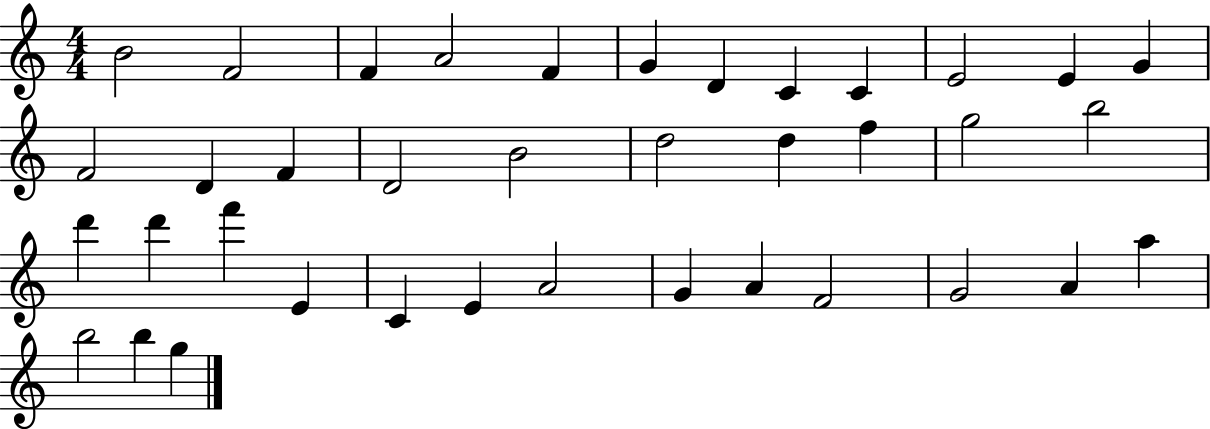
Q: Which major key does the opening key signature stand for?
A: C major